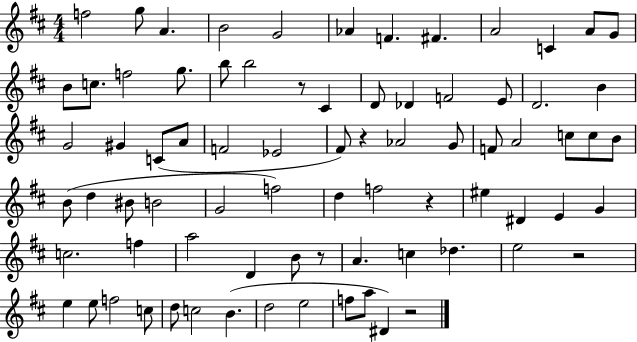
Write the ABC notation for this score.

X:1
T:
M:4/4
L:1/8
K:D
=f4 g A3 | B4 G4 | _A2 =F3 ^F3 | A4 =C2 A G |
B =c3/2 =f4 g3/2 | b b4 z C2 | D _D2 =F4 E | D6 B2 |
G4 ^G2 (=C A | =F4 _E4 | F) z2 _A4 G | =F A4 =c =c B |
(B d2 ^B =B4 | G4 =f4) | d2 =f4 z2 | ^e2 ^D2 =E2 G2 |
=c6 =f2 | a4 D2 B z | A3 =c2 _d3 | e4 z4 |
e2 e =f4 =c | d =c4 (B3 | d4 e4 | =f a ^D2) z4 |]